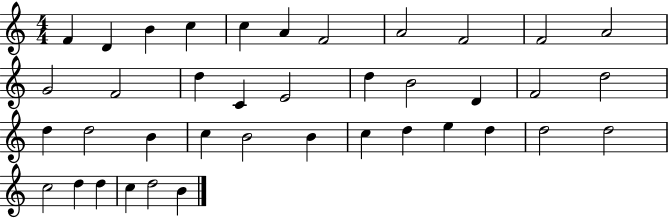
{
  \clef treble
  \numericTimeSignature
  \time 4/4
  \key c \major
  f'4 d'4 b'4 c''4 | c''4 a'4 f'2 | a'2 f'2 | f'2 a'2 | \break g'2 f'2 | d''4 c'4 e'2 | d''4 b'2 d'4 | f'2 d''2 | \break d''4 d''2 b'4 | c''4 b'2 b'4 | c''4 d''4 e''4 d''4 | d''2 d''2 | \break c''2 d''4 d''4 | c''4 d''2 b'4 | \bar "|."
}